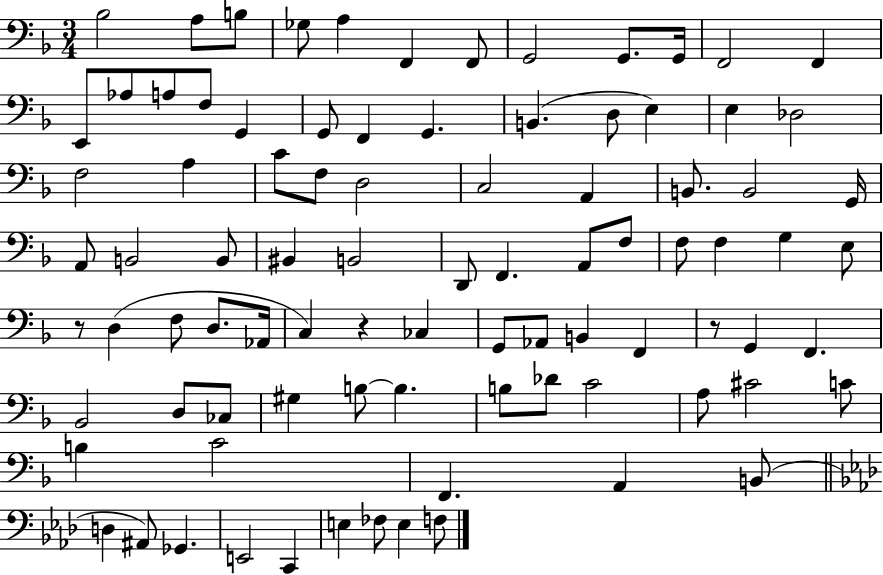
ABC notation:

X:1
T:
M:3/4
L:1/8
K:F clef=bass
B,4 A, =B, | _G, A,2 F,,2 F,, | G,,4 G,,3/2 G,,/2 | F,,4 F,,2 |
E,, _A, =A, F, G,,2 | G,, F,,2 G,,3 | (=B,,3 D, E,2) | E,2 _D,4 |
F,4 A,2 | C F, D,4 | C,4 A,,2 | =B,,3/2 =B,,4 G,,/2 |
A,, =B,,4 =B,, | ^B,,2 =B,,4 | D,, F,,3 A,, F, | F, F,2 G,2 E, |
z (D,2 F, D,3/2 _A,,/2 | C,2) z2 _C,2 | G,, _A,, =B,,2 F,,2 | z G,,2 F,,3 |
B,,4 D, _C, | ^G,2 =B,- =B,3 | =B, _D C4 | A, ^C4 =C |
=B,2 C4 | F,,3 A,,2 (=B,, ||
K:Fm clef=bass
=D,2 ^A,,) _G,,3 | =E,,4 C,,2 | =E,2 _F, =E,2 =F, |]